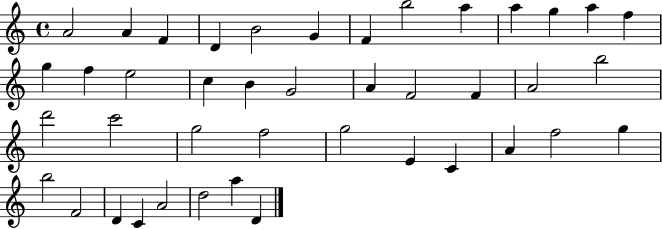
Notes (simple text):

A4/h A4/q F4/q D4/q B4/h G4/q F4/q B5/h A5/q A5/q G5/q A5/q F5/q G5/q F5/q E5/h C5/q B4/q G4/h A4/q F4/h F4/q A4/h B5/h D6/h C6/h G5/h F5/h G5/h E4/q C4/q A4/q F5/h G5/q B5/h F4/h D4/q C4/q A4/h D5/h A5/q D4/q